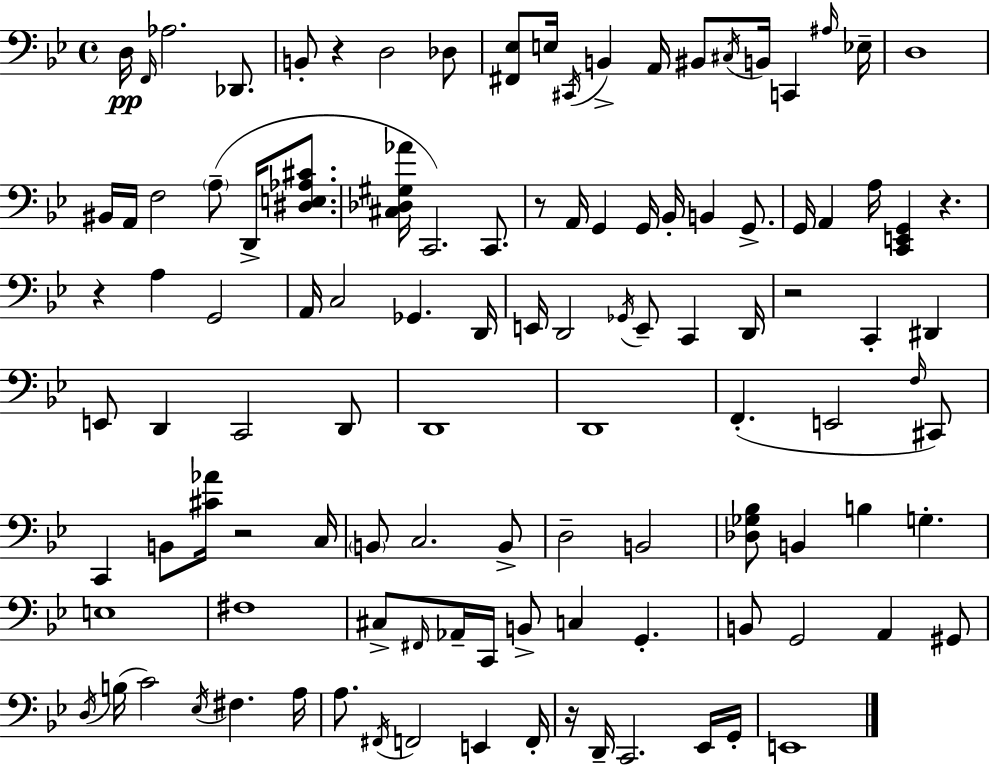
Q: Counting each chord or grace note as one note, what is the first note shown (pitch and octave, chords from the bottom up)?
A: D3